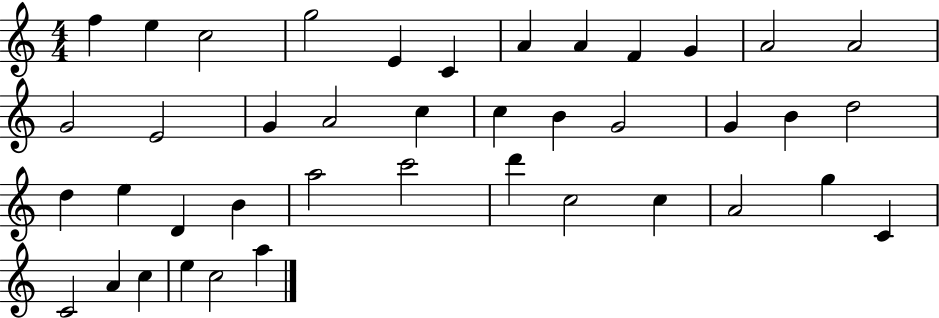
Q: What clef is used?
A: treble